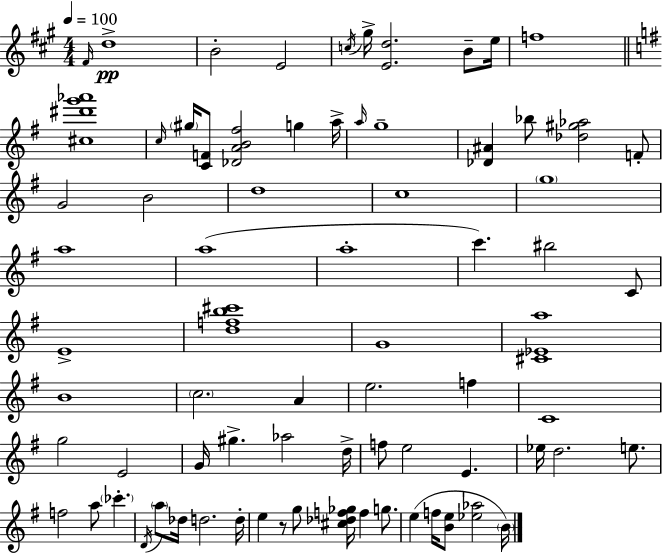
X:1
T:
M:4/4
L:1/8
Q:1/4=100
K:A
{F/2} !pp!!accent!d8 | .B4 E4 | {/=c/2} !accent!g/2 [Ed]6 !tenuto!B e/2 | =f8 ||
K:G
[^c^d'g'_a']8 | {c/2} ^g/2 [C=F] [_DAB^f]4 =g2 !accent!a/2 | {a/2} !tenuto!g8 | [_D^A]2 _b [_d^g_a]4 .=F |
G4 B4 | d8 | c8 | g8 |
a8 | (a8 | .a8 | c'3) ^b4 C |
!accent!E8 | [d=fb^c']8 | G8 | [^C_Ea]8 |
B8 | c6 A2 | e6 =f2 | C8 |
g4 E4 | G/2 !accent!^g3 _a4 !accent!d/2 | =f e4 E3 | _e/2 d6 =e3/2 |
=f4 a ._c'3 | {/D/2} a _d/2 =d6 .=d/2 | e2 z g [^c_d=f_g]/2 =f2 =g3/2 | (e2 =f/2 [Be] [_e_a]4 B/2) |]